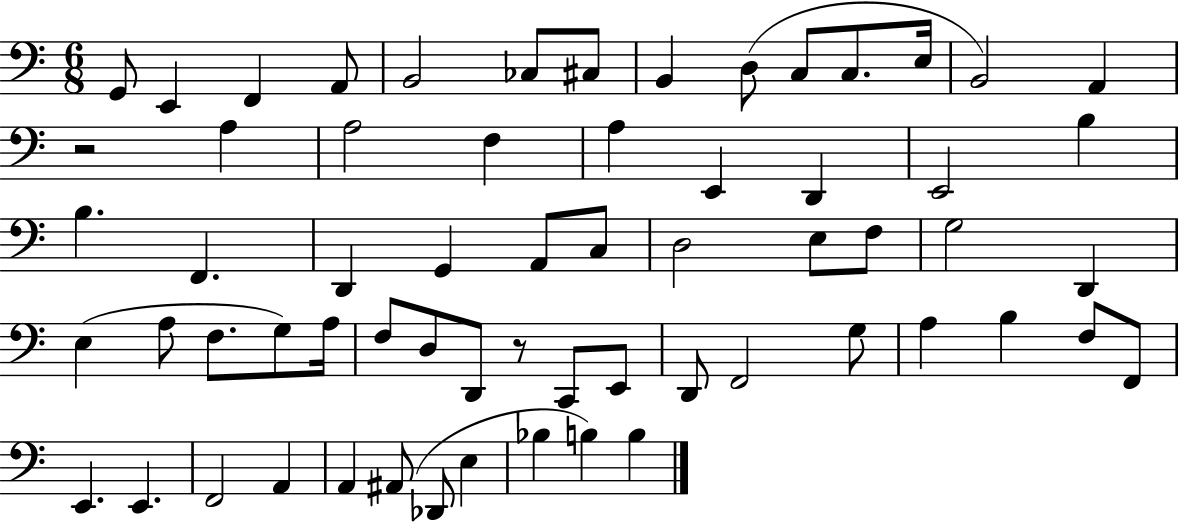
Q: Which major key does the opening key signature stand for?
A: C major